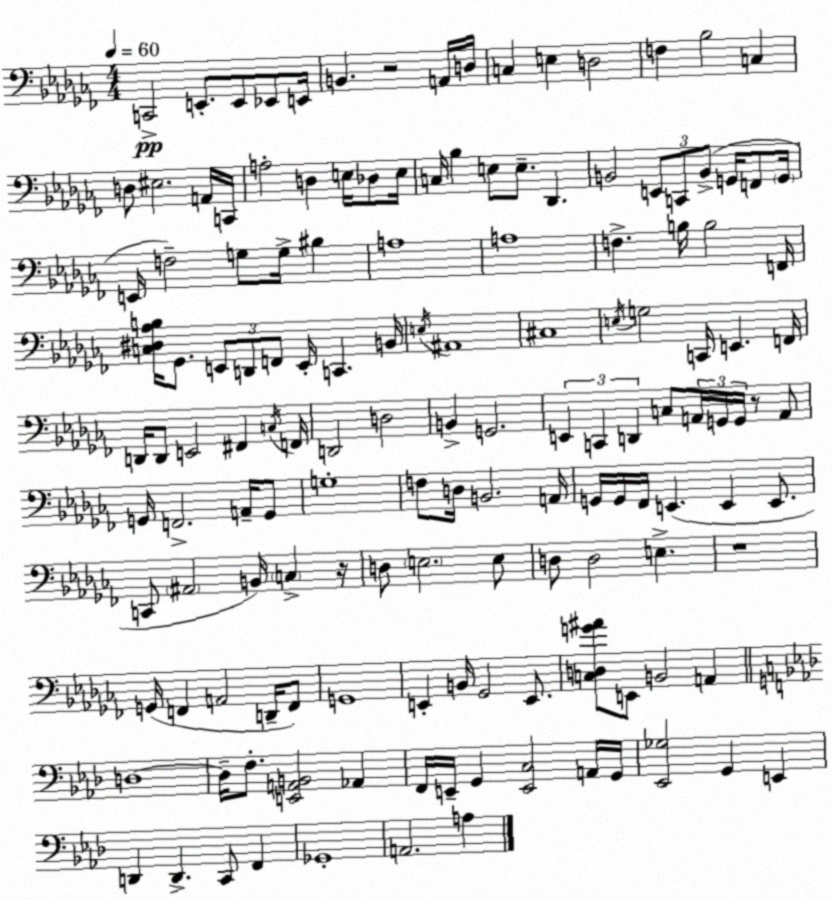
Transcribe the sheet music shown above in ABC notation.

X:1
T:
M:4/4
L:1/8
Q:1/4=60
K:Abm clef=bass
!pp!!accent!=C,,4 .=E,,3/2 =E,, _E,, =E,,/2 | =B,,3 z4 =A,,/2 =D,/2 | =C,2 =E,2 =D,4 | =F,2 B,4 =C,2 |
=D, ^E,6 =A,,/2 =C,,/2 | .=A,4 =D,2 =E,/2 _D, =E,/2 | =C,/2 B,2 =E, !tenuto!=E,3/2 D,,3 | =B,,4 (3=E,, =C,, (!accent!=B,, =G,,/2 =F,, =G,,/2 |
=E,,/2 !tenuto!=F,4) =G, !accent!=G,/2 ^B,2 | =A,8 | =A,8 | !accent!=F,3 =B,/2 =B,4 =F,,/2 |
[=C,^D,A,=B,]/2 G,,3/2 (3=E,, =D,, =F,, .=E,,/2 =C,,3 =B,,/2 | {/=E,/2} ^A,,8 | ^C,8 | {/=E,/2} =G,4 =C,,/2 =E,,3 =F,,/2 |
=D,,/2 =D,, =E,,4 ^F,,2 {/=C,/2} =F,,/2 | =D,,4 =D,4 | !accent!=B,,2 =G,,6 | (3=E,,2 =C,,2 =D,,2 =C, (3=A,,/2 =G,,/2 =G,,/2 z =A,, |
=G,,/2 !accent!=F,,6 !tenuto!=A,,/2 =G,, | .=G,8 | =F, =D,/2 =B,,6 =A,,/2 | =G,,/2 =G,,/2 F,,/2 (=E,,3 =E,,2 =E,,3/2 |
=C,, ^A,,4 =B,,/2) !accent!=C,2 z/2 | =D, =E,6 =E, | =D, =D,4 !accent!=E,3 | z8 |
(=G,,/2 =F,,2 =A,,4 !tenuto!=D,,/2 =F,,) | =G,,8 | .=E,,2 =B,,/2 G,,4 =E,,3/2 | [=C,=D,=G^A] =E,, =B,,4 =A,,2 ||
K:Fm clef=bass
=D,8- | !tenuto!=D,/2 .F,3/2 [=E,,=A,,=B,,]4 _A,,2 | F,,/2 !tenuto!=E,,/2 G,,2 [=E,,C,]4 =A,,/2 G,,/2 | [E,,_G,]4 =G,,2 =E,,2 |
=D,,2 !accent!=D,,3 C,, F,,2 | ._G,,8 | =A,,6 =A,2 |]